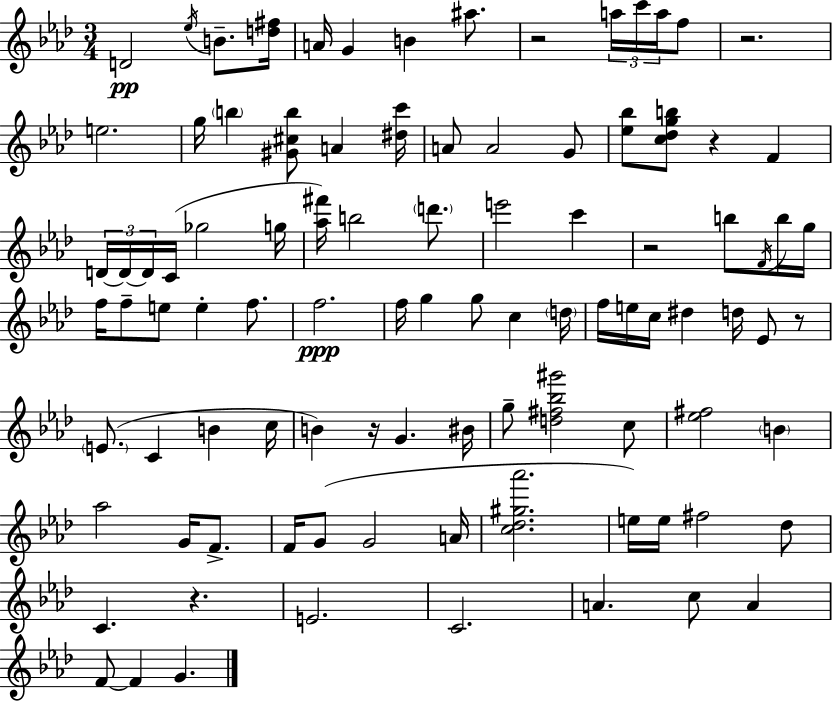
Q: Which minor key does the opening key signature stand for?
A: F minor